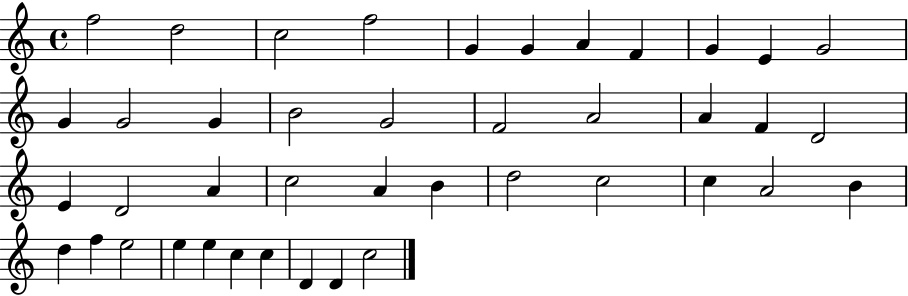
F5/h D5/h C5/h F5/h G4/q G4/q A4/q F4/q G4/q E4/q G4/h G4/q G4/h G4/q B4/h G4/h F4/h A4/h A4/q F4/q D4/h E4/q D4/h A4/q C5/h A4/q B4/q D5/h C5/h C5/q A4/h B4/q D5/q F5/q E5/h E5/q E5/q C5/q C5/q D4/q D4/q C5/h